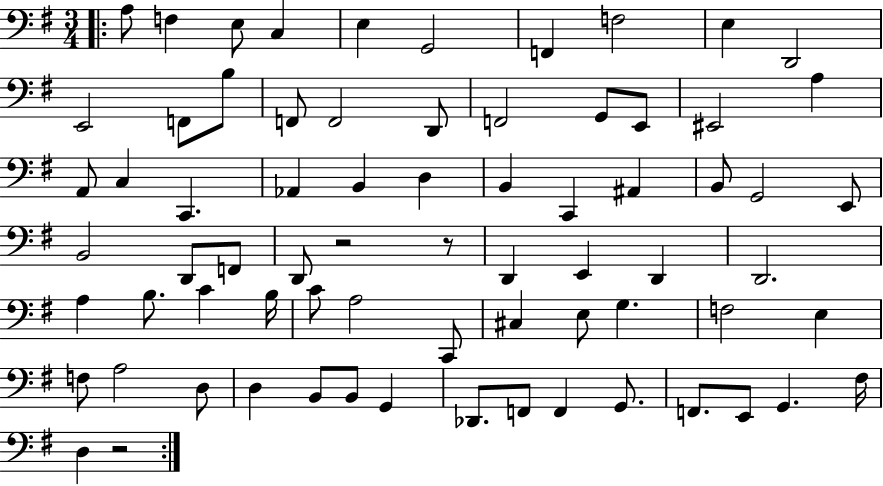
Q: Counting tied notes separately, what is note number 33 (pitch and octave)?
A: E2